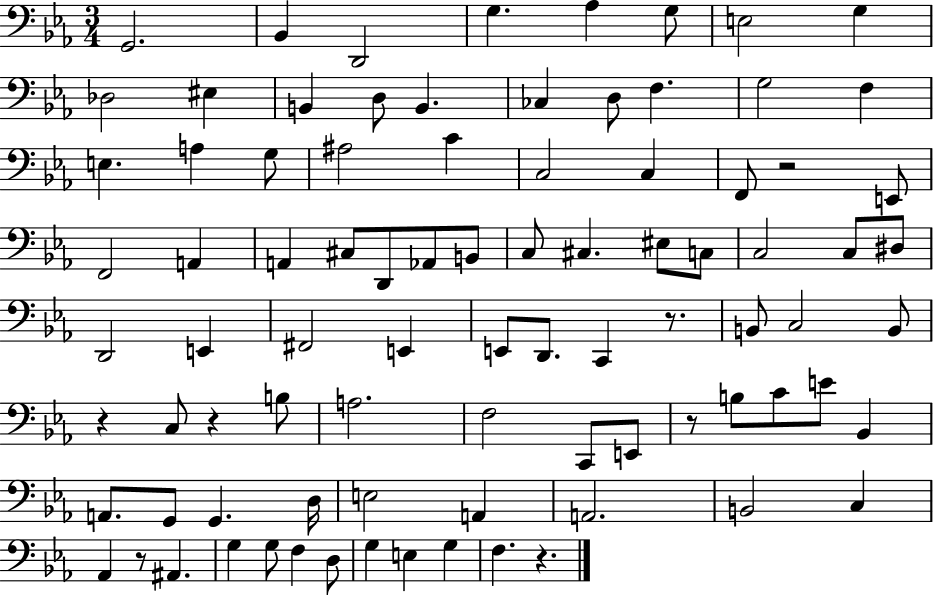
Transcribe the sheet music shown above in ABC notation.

X:1
T:
M:3/4
L:1/8
K:Eb clef=bass
G,,6 | B,,2 D,,4 | G,3 A,2 G, | =E,4 G,2 |
_D,4 ^E,2 | =B,,2 D, =B,,3 | _C,2 D, F,3 | G,4 F,2 |
=E,3 =A,2 G, | ^A,4 C2 | C,4 C,2 | F,, z4 =E,, |
F,,4 =A,,2 | =A,,2 ^C, D,, _A,, =B,, | C, ^C,3 ^E, =C, | C,4 C, ^D, |
D,,4 =E,,2 | ^F,,4 =E,,2 | =E,, D,,3/2 C,,2 z3/2 | =B,, C,4 =B,, |
z2 C, z2 =B, | =A,6 | F,4 C,, =E,, | z =B, C =E _B,,2 |
=A,,3/2 G,, G,,3 D,/2 | =E,4 =A,,2 | =A,,6 | =B,,4 C,2 |
A,,2 z ^A,,3 | G,2 G, F,2 D, | G,2 =E,2 G,2 | F,3 z3 |]